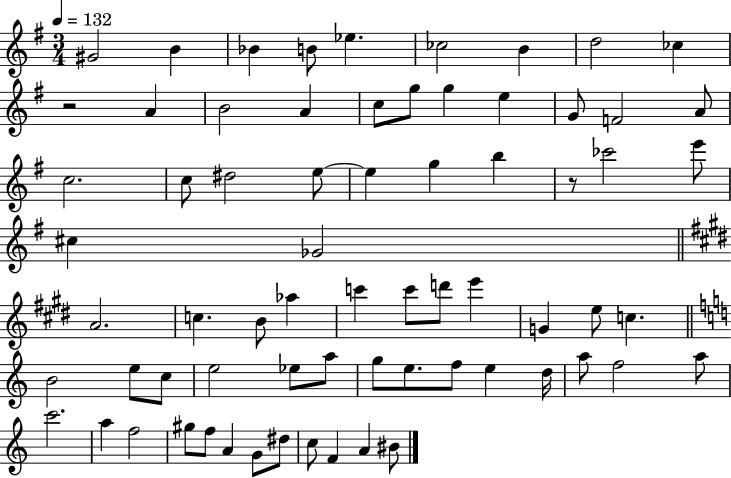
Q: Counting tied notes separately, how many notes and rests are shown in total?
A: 69